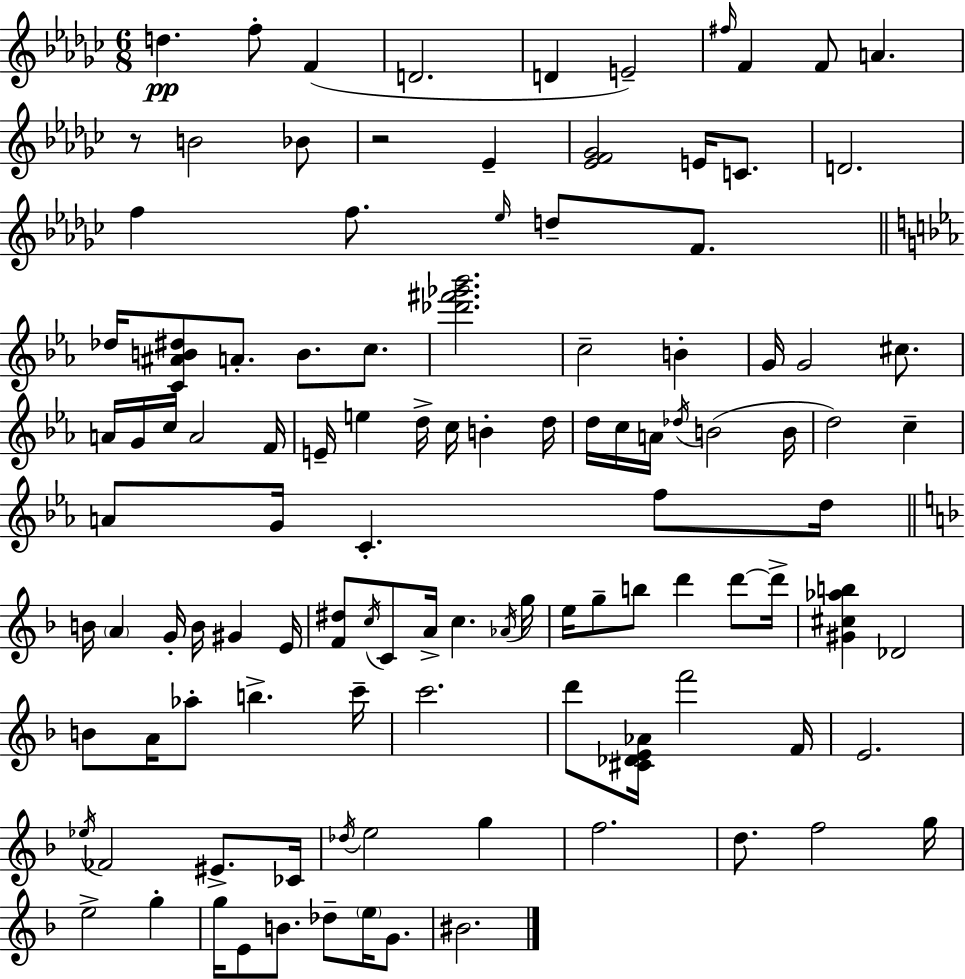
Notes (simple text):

D5/q. F5/e F4/q D4/h. D4/q E4/h {F#5/s} F4/q F4/e A4/q. R/e B4/h Bb4/e R/h Eb4/q [Eb4,F4,Gb4]/h E4/s C4/e. D4/h. F5/q F5/e. {Eb5/s} D5/e F4/e. Db5/s [C4,A#4,B4,D#5]/e A4/e. B4/e. C5/e. [Db6,F#6,Gb6,Bb6]/h. C5/h B4/q G4/s G4/h C#5/e. A4/s G4/s C5/s A4/h F4/s E4/s E5/q D5/s C5/s B4/q D5/s D5/s C5/s A4/s {Db5/s} B4/h B4/s D5/h C5/q A4/e G4/s C4/q. F5/e D5/s B4/s A4/q G4/s B4/s G#4/q E4/s [F4,D#5]/e {C5/s} C4/e A4/s C5/q. {Ab4/s} G5/s E5/s G5/e B5/e D6/q D6/e D6/s [G#4,C#5,Ab5,B5]/q Db4/h B4/e A4/s Ab5/e B5/q. C6/s C6/h. D6/e [C#4,Db4,E4,Ab4]/s F6/h F4/s E4/h. {Eb5/s} Fb4/h E#4/e. Cb4/s {Db5/s} E5/h G5/q F5/h. D5/e. F5/h G5/s E5/h G5/q G5/s E4/e B4/e. Db5/e E5/s G4/e. B#4/h.